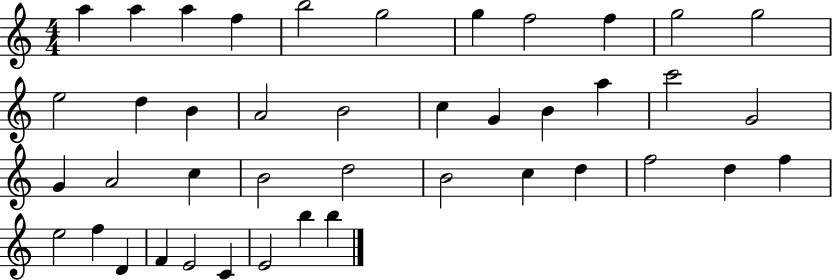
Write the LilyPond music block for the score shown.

{
  \clef treble
  \numericTimeSignature
  \time 4/4
  \key c \major
  a''4 a''4 a''4 f''4 | b''2 g''2 | g''4 f''2 f''4 | g''2 g''2 | \break e''2 d''4 b'4 | a'2 b'2 | c''4 g'4 b'4 a''4 | c'''2 g'2 | \break g'4 a'2 c''4 | b'2 d''2 | b'2 c''4 d''4 | f''2 d''4 f''4 | \break e''2 f''4 d'4 | f'4 e'2 c'4 | e'2 b''4 b''4 | \bar "|."
}